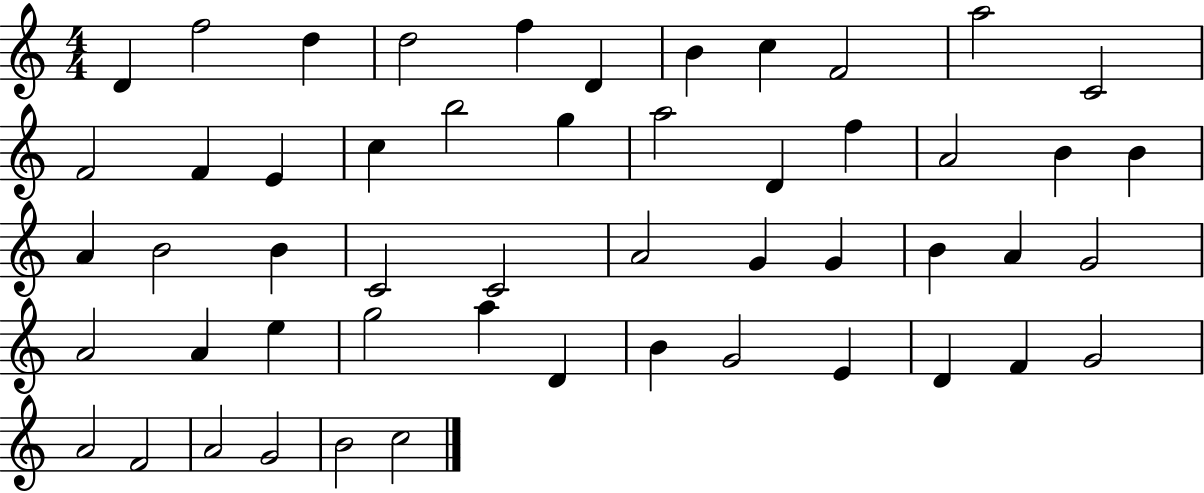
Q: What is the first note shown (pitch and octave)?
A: D4